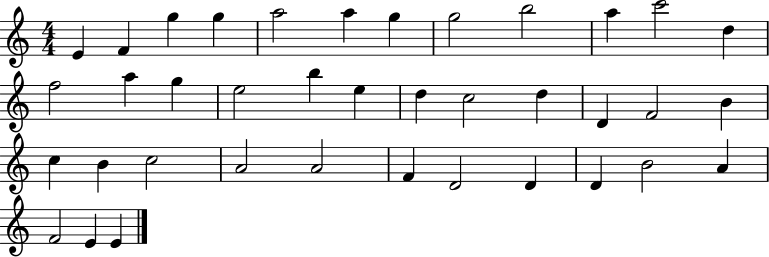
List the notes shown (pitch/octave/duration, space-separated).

E4/q F4/q G5/q G5/q A5/h A5/q G5/q G5/h B5/h A5/q C6/h D5/q F5/h A5/q G5/q E5/h B5/q E5/q D5/q C5/h D5/q D4/q F4/h B4/q C5/q B4/q C5/h A4/h A4/h F4/q D4/h D4/q D4/q B4/h A4/q F4/h E4/q E4/q